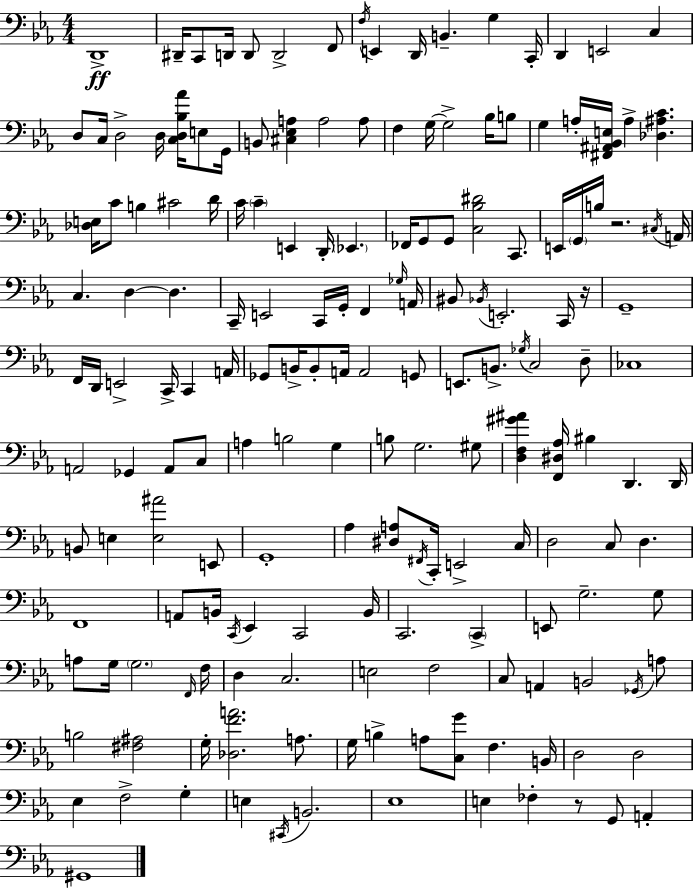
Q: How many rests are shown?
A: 3